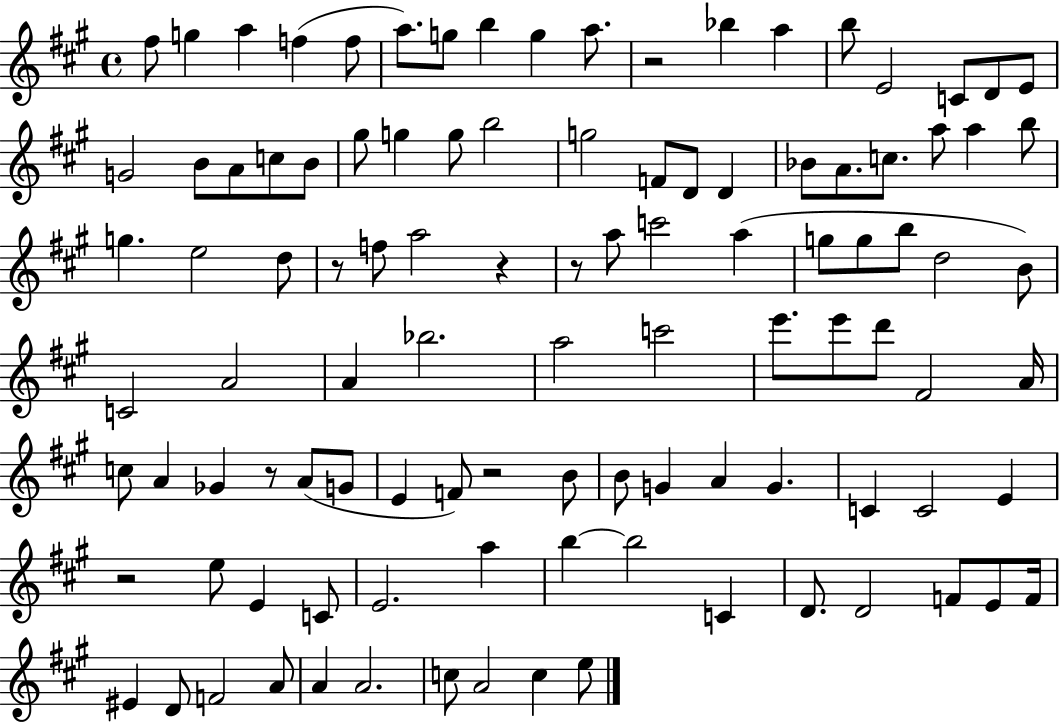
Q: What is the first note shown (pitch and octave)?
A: F#5